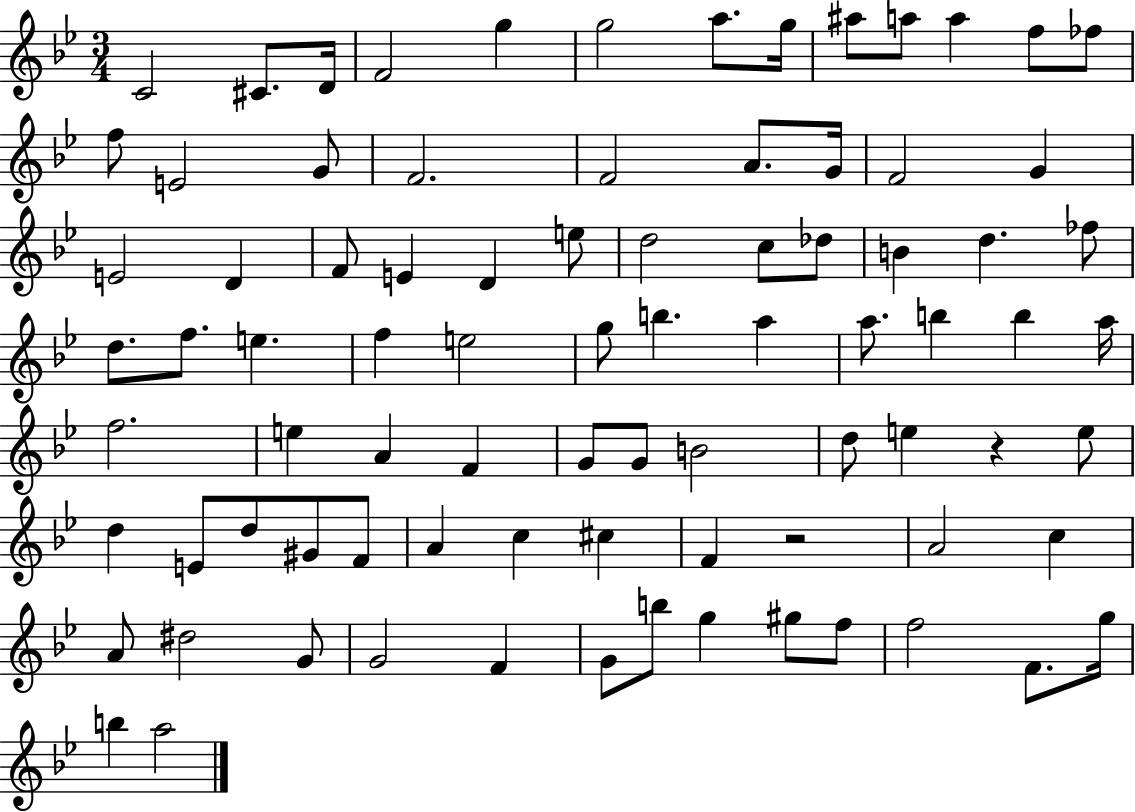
X:1
T:
M:3/4
L:1/8
K:Bb
C4 ^C3/2 D/2 | F4 g2 | g4 a3/2 g/2 | ^a =a =a2 f _f |
f =E4 G | F6 | F4 A3/2 G/2 | F4 G2 |
=E4 D2 | F =E2 D2 =e | d4 c _d | =B2 d3 _f |
d3/2 f3/2 =e3 | f2 =e4 | g =b3 a2 | a3/2 =b2 =b2 a/2 |
f6 | =e2 A2 F2 | G G =B4 | d =e2 z2 =e |
d2 =E d ^G F | A2 c2 ^c2 | F2 z4 | A4 c2 |
A ^d4 G | G4 F2 | G =b g2 ^g f | f4 F3/2 g/2 |
=b2 a4 |]